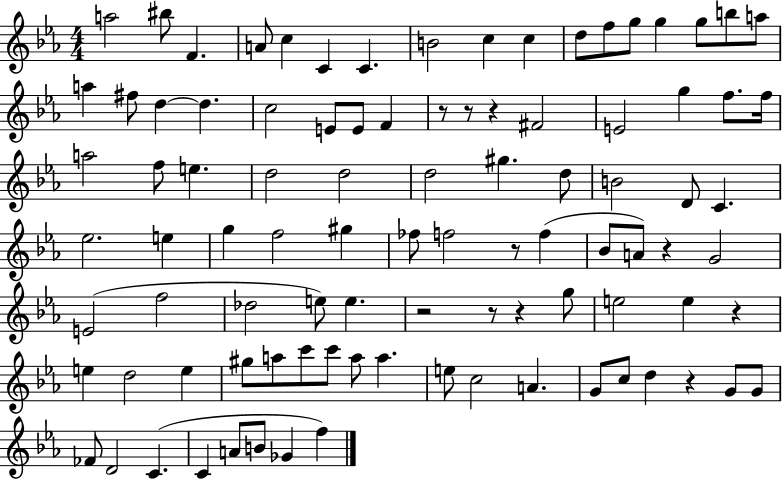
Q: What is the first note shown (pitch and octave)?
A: A5